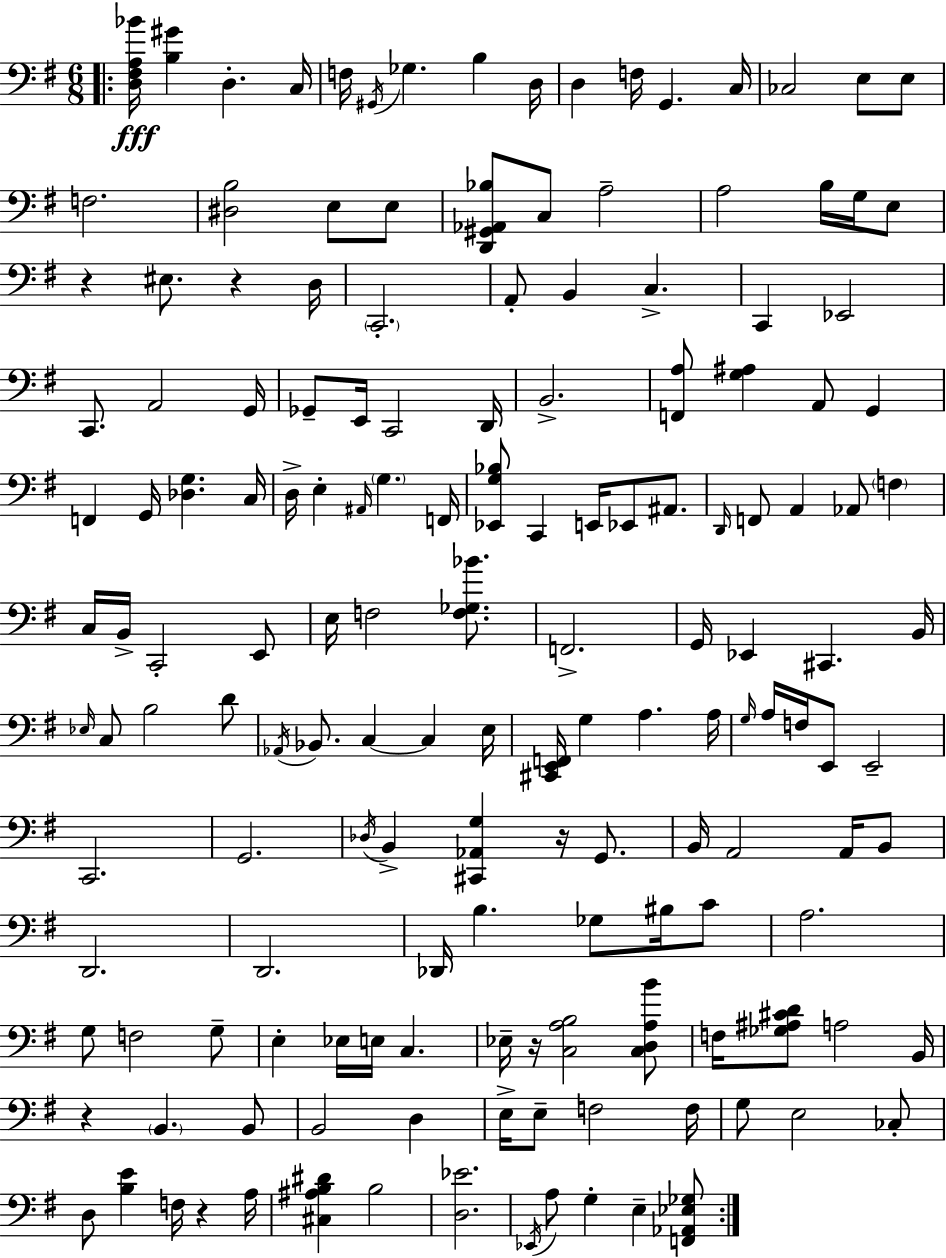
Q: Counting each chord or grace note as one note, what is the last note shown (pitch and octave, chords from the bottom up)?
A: [F2,Ab2,Eb3,Gb3]